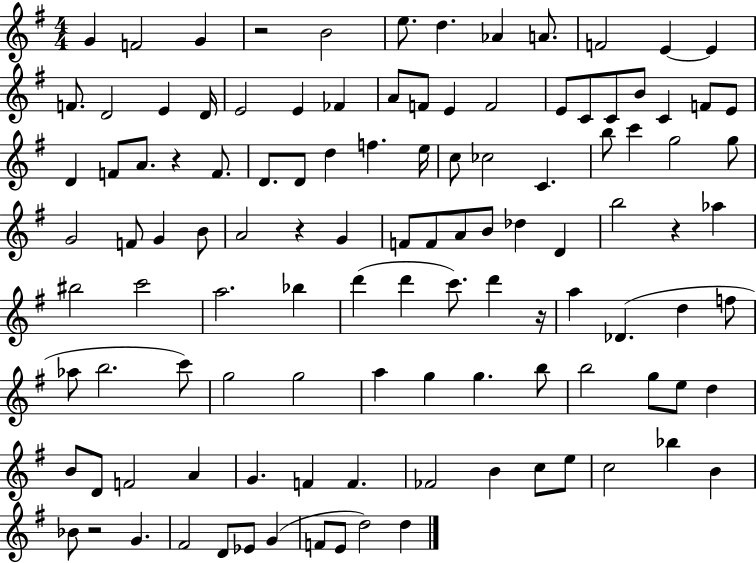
{
  \clef treble
  \numericTimeSignature
  \time 4/4
  \key g \major
  g'4 f'2 g'4 | r2 b'2 | e''8. d''4. aes'4 a'8. | f'2 e'4~ e'4 | \break f'8. d'2 e'4 d'16 | e'2 e'4 fes'4 | a'8 f'8 e'4 f'2 | e'8 c'8 c'8 b'8 c'4 f'8 e'8 | \break d'4 f'8 a'8. r4 f'8. | d'8. d'8 d''4 f''4. e''16 | c''8 ces''2 c'4. | b''8 c'''4 g''2 g''8 | \break g'2 f'8 g'4 b'8 | a'2 r4 g'4 | f'8 f'8 a'8 b'8 des''4 d'4 | b''2 r4 aes''4 | \break bis''2 c'''2 | a''2. bes''4 | d'''4( d'''4 c'''8.) d'''4 r16 | a''4 des'4.( d''4 f''8 | \break aes''8 b''2. c'''8) | g''2 g''2 | a''4 g''4 g''4. b''8 | b''2 g''8 e''8 d''4 | \break b'8 d'8 f'2 a'4 | g'4. f'4 f'4. | fes'2 b'4 c''8 e''8 | c''2 bes''4 b'4 | \break bes'8 r2 g'4. | fis'2 d'8 ees'8 g'4( | f'8 e'8 d''2) d''4 | \bar "|."
}